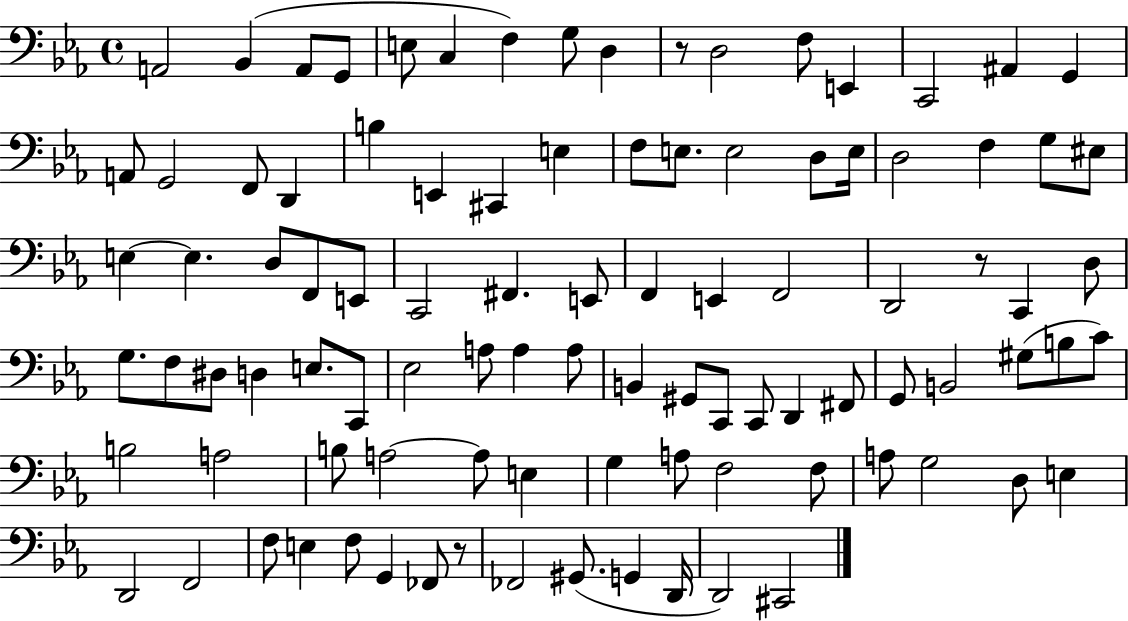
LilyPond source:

{
  \clef bass
  \time 4/4
  \defaultTimeSignature
  \key ees \major
  a,2 bes,4( a,8 g,8 | e8 c4 f4) g8 d4 | r8 d2 f8 e,4 | c,2 ais,4 g,4 | \break a,8 g,2 f,8 d,4 | b4 e,4 cis,4 e4 | f8 e8. e2 d8 e16 | d2 f4 g8 eis8 | \break e4~ e4. d8 f,8 e,8 | c,2 fis,4. e,8 | f,4 e,4 f,2 | d,2 r8 c,4 d8 | \break g8. f8 dis8 d4 e8. c,8 | ees2 a8 a4 a8 | b,4 gis,8 c,8 c,8 d,4 fis,8 | g,8 b,2 gis8( b8 c'8) | \break b2 a2 | b8 a2~ a8 e4 | g4 a8 f2 f8 | a8 g2 d8 e4 | \break d,2 f,2 | f8 e4 f8 g,4 fes,8 r8 | fes,2 gis,8.( g,4 d,16 | d,2) cis,2 | \break \bar "|."
}